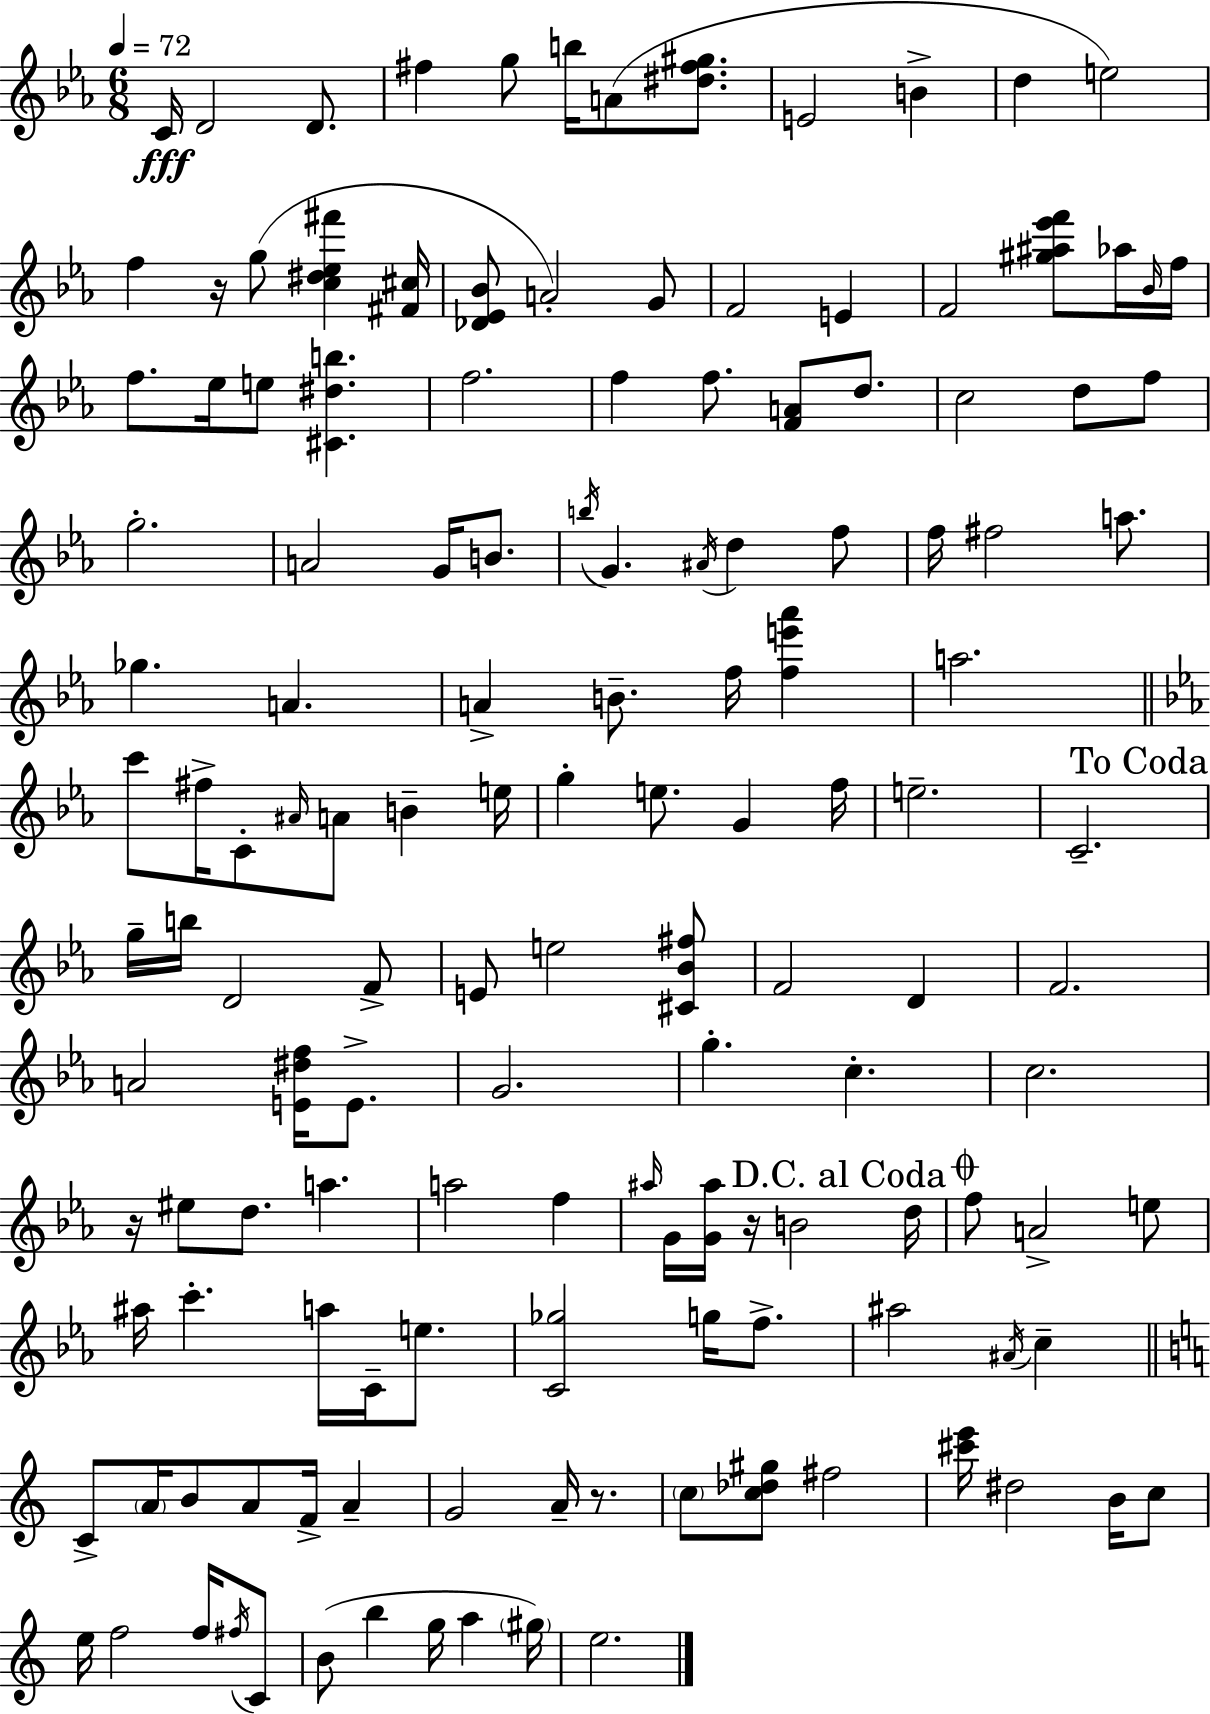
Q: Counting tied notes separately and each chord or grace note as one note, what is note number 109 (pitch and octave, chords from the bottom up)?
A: A#5